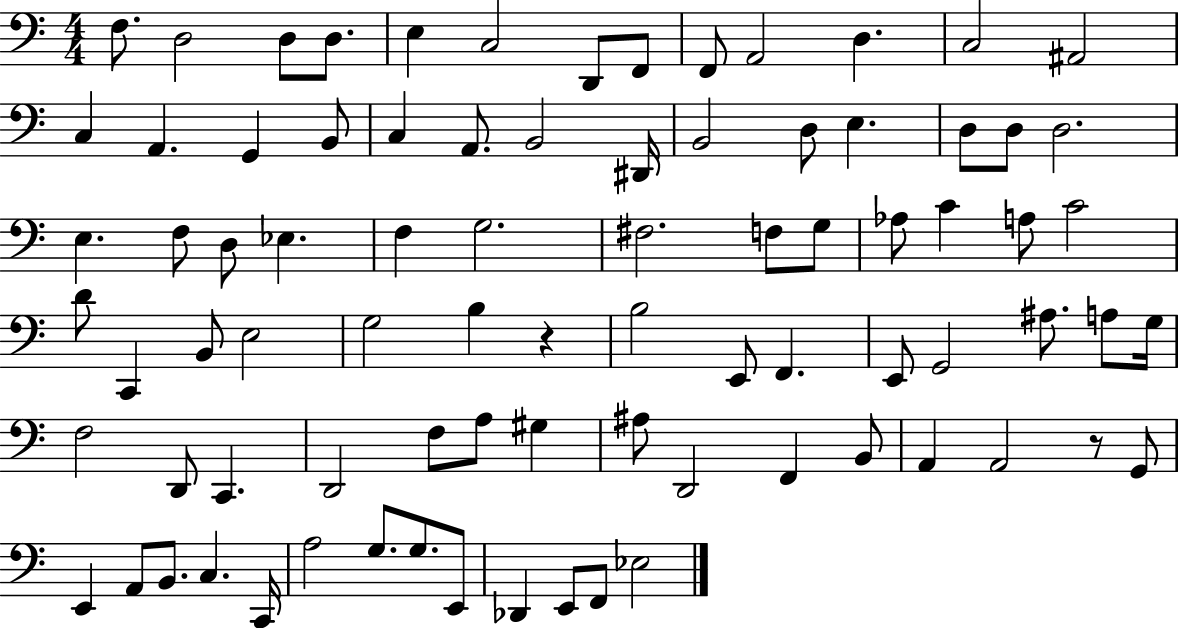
X:1
T:
M:4/4
L:1/8
K:C clef=bass
F,3/2 D,4 D, D,3/2 | E,2 C,4 D,, F,, | F,, A,,4 D,3 | C,4 ^A,,4 |
C,2 A,,3 G,,2 B,, | C,2 A,,3/2 B,,4 ^D,,/2 | B,,4 D, E,3 | D, D, D,6 |
E,3 F, D, _E,3 | F,2 G,6 | ^F,6 =F, G, | _A, C2 =A, C4 |
D C,,2 B,, E,4 | G,4 B,2 z2 | B,4 E,, F,,3 | E,, G,,4 ^A,3/2 =A, G,/2 |
F,4 D,, C,,3 | D,,4 F, A, ^G,2 | ^A, D,,4 F,,2 B,, | A,,2 A,,4 z G,, |
E,,2 A,, B,,3/2 C,3 C,,/2 | A,4 G,3/2 G,3/2 E,, | _D,,2 E,, F,, _E,4 |]